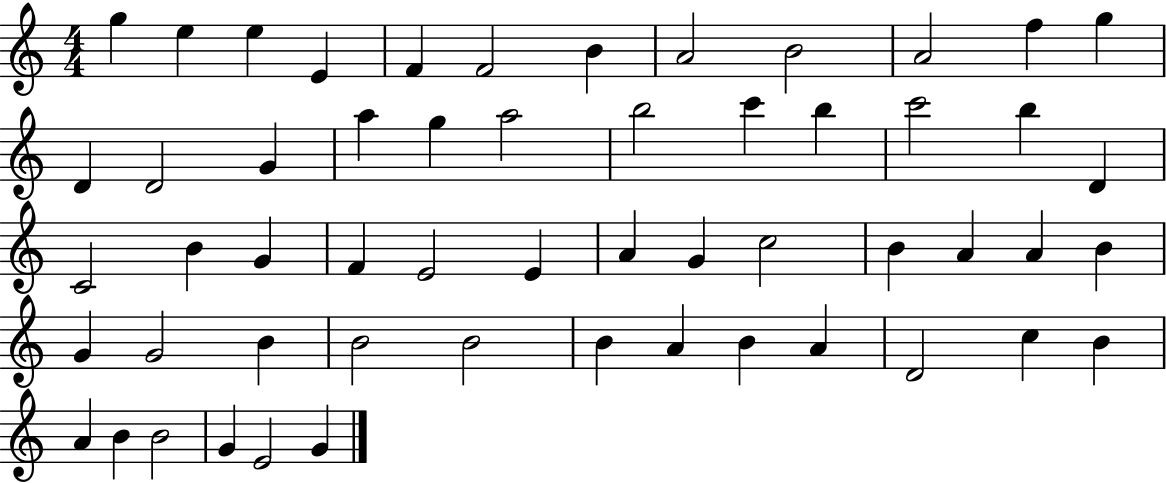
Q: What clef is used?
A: treble